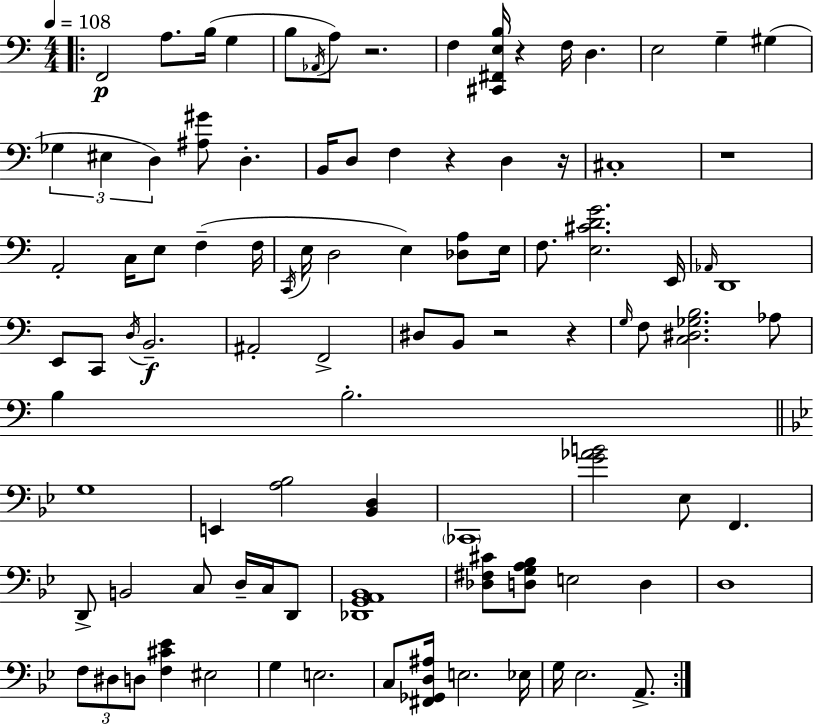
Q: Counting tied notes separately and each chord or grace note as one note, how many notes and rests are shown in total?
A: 95